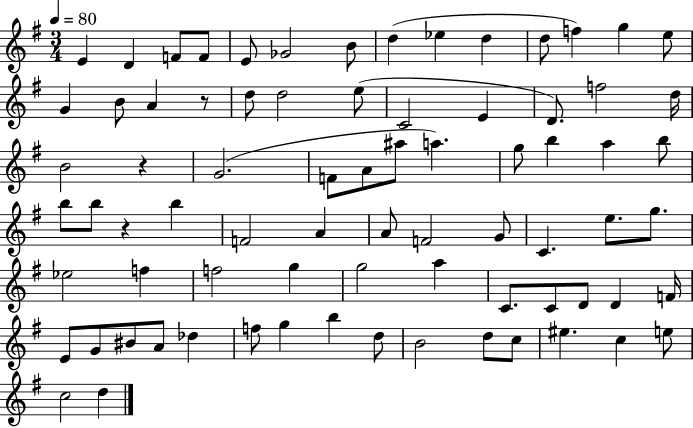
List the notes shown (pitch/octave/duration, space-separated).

E4/q D4/q F4/e F4/e E4/e Gb4/h B4/e D5/q Eb5/q D5/q D5/e F5/q G5/q E5/e G4/q B4/e A4/q R/e D5/e D5/h E5/e C4/h E4/q D4/e. F5/h D5/s B4/h R/q G4/h. F4/e A4/e A#5/e A5/q. G5/e B5/q A5/q B5/e B5/e B5/e R/q B5/q F4/h A4/q A4/e F4/h G4/e C4/q. E5/e. G5/e. Eb5/h F5/q F5/h G5/q G5/h A5/q C4/e. C4/e D4/e D4/q F4/s E4/e G4/e B#4/e A4/e Db5/q F5/e G5/q B5/q D5/e B4/h D5/e C5/e E#5/q. C5/q E5/e C5/h D5/q